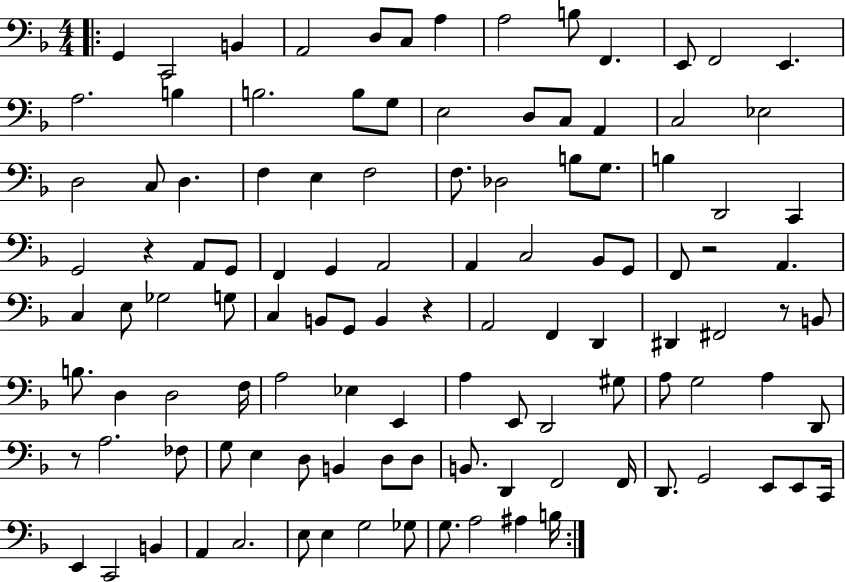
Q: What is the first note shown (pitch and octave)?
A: G2